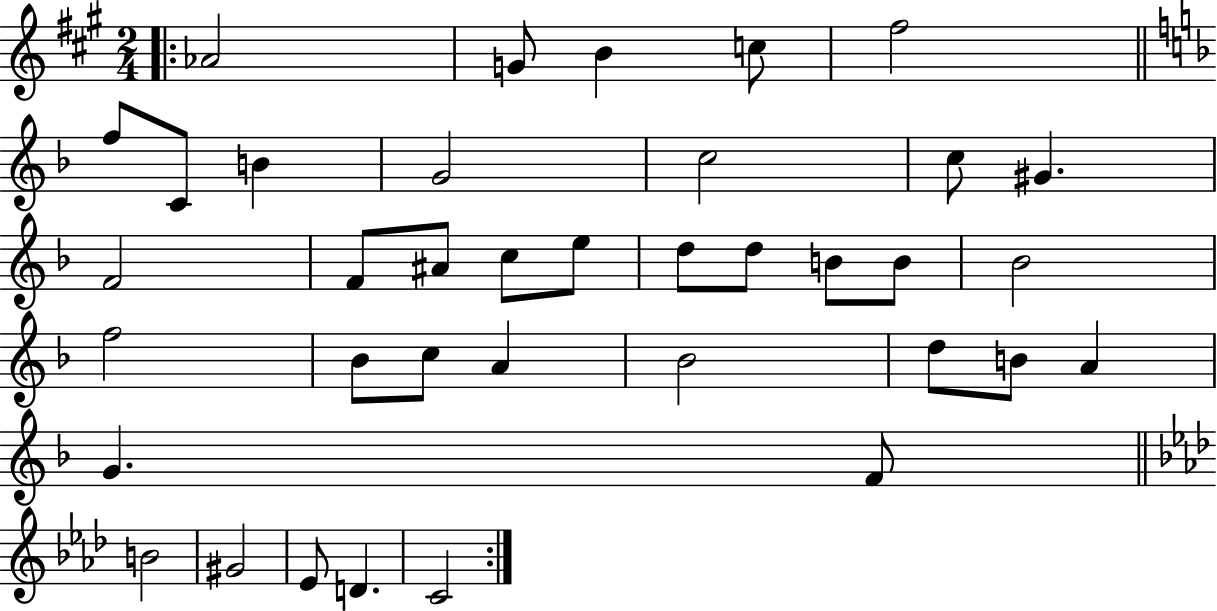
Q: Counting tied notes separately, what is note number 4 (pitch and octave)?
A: C5